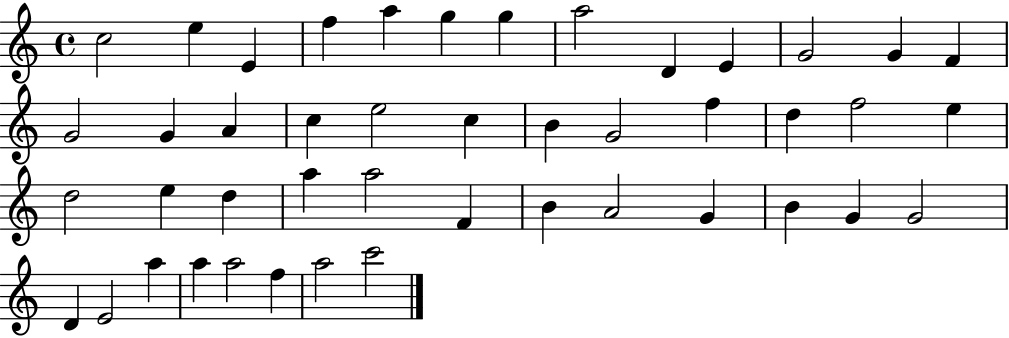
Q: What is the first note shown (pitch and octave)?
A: C5